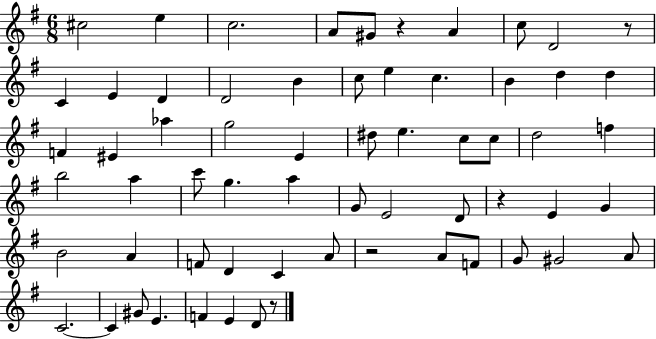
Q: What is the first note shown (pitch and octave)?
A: C#5